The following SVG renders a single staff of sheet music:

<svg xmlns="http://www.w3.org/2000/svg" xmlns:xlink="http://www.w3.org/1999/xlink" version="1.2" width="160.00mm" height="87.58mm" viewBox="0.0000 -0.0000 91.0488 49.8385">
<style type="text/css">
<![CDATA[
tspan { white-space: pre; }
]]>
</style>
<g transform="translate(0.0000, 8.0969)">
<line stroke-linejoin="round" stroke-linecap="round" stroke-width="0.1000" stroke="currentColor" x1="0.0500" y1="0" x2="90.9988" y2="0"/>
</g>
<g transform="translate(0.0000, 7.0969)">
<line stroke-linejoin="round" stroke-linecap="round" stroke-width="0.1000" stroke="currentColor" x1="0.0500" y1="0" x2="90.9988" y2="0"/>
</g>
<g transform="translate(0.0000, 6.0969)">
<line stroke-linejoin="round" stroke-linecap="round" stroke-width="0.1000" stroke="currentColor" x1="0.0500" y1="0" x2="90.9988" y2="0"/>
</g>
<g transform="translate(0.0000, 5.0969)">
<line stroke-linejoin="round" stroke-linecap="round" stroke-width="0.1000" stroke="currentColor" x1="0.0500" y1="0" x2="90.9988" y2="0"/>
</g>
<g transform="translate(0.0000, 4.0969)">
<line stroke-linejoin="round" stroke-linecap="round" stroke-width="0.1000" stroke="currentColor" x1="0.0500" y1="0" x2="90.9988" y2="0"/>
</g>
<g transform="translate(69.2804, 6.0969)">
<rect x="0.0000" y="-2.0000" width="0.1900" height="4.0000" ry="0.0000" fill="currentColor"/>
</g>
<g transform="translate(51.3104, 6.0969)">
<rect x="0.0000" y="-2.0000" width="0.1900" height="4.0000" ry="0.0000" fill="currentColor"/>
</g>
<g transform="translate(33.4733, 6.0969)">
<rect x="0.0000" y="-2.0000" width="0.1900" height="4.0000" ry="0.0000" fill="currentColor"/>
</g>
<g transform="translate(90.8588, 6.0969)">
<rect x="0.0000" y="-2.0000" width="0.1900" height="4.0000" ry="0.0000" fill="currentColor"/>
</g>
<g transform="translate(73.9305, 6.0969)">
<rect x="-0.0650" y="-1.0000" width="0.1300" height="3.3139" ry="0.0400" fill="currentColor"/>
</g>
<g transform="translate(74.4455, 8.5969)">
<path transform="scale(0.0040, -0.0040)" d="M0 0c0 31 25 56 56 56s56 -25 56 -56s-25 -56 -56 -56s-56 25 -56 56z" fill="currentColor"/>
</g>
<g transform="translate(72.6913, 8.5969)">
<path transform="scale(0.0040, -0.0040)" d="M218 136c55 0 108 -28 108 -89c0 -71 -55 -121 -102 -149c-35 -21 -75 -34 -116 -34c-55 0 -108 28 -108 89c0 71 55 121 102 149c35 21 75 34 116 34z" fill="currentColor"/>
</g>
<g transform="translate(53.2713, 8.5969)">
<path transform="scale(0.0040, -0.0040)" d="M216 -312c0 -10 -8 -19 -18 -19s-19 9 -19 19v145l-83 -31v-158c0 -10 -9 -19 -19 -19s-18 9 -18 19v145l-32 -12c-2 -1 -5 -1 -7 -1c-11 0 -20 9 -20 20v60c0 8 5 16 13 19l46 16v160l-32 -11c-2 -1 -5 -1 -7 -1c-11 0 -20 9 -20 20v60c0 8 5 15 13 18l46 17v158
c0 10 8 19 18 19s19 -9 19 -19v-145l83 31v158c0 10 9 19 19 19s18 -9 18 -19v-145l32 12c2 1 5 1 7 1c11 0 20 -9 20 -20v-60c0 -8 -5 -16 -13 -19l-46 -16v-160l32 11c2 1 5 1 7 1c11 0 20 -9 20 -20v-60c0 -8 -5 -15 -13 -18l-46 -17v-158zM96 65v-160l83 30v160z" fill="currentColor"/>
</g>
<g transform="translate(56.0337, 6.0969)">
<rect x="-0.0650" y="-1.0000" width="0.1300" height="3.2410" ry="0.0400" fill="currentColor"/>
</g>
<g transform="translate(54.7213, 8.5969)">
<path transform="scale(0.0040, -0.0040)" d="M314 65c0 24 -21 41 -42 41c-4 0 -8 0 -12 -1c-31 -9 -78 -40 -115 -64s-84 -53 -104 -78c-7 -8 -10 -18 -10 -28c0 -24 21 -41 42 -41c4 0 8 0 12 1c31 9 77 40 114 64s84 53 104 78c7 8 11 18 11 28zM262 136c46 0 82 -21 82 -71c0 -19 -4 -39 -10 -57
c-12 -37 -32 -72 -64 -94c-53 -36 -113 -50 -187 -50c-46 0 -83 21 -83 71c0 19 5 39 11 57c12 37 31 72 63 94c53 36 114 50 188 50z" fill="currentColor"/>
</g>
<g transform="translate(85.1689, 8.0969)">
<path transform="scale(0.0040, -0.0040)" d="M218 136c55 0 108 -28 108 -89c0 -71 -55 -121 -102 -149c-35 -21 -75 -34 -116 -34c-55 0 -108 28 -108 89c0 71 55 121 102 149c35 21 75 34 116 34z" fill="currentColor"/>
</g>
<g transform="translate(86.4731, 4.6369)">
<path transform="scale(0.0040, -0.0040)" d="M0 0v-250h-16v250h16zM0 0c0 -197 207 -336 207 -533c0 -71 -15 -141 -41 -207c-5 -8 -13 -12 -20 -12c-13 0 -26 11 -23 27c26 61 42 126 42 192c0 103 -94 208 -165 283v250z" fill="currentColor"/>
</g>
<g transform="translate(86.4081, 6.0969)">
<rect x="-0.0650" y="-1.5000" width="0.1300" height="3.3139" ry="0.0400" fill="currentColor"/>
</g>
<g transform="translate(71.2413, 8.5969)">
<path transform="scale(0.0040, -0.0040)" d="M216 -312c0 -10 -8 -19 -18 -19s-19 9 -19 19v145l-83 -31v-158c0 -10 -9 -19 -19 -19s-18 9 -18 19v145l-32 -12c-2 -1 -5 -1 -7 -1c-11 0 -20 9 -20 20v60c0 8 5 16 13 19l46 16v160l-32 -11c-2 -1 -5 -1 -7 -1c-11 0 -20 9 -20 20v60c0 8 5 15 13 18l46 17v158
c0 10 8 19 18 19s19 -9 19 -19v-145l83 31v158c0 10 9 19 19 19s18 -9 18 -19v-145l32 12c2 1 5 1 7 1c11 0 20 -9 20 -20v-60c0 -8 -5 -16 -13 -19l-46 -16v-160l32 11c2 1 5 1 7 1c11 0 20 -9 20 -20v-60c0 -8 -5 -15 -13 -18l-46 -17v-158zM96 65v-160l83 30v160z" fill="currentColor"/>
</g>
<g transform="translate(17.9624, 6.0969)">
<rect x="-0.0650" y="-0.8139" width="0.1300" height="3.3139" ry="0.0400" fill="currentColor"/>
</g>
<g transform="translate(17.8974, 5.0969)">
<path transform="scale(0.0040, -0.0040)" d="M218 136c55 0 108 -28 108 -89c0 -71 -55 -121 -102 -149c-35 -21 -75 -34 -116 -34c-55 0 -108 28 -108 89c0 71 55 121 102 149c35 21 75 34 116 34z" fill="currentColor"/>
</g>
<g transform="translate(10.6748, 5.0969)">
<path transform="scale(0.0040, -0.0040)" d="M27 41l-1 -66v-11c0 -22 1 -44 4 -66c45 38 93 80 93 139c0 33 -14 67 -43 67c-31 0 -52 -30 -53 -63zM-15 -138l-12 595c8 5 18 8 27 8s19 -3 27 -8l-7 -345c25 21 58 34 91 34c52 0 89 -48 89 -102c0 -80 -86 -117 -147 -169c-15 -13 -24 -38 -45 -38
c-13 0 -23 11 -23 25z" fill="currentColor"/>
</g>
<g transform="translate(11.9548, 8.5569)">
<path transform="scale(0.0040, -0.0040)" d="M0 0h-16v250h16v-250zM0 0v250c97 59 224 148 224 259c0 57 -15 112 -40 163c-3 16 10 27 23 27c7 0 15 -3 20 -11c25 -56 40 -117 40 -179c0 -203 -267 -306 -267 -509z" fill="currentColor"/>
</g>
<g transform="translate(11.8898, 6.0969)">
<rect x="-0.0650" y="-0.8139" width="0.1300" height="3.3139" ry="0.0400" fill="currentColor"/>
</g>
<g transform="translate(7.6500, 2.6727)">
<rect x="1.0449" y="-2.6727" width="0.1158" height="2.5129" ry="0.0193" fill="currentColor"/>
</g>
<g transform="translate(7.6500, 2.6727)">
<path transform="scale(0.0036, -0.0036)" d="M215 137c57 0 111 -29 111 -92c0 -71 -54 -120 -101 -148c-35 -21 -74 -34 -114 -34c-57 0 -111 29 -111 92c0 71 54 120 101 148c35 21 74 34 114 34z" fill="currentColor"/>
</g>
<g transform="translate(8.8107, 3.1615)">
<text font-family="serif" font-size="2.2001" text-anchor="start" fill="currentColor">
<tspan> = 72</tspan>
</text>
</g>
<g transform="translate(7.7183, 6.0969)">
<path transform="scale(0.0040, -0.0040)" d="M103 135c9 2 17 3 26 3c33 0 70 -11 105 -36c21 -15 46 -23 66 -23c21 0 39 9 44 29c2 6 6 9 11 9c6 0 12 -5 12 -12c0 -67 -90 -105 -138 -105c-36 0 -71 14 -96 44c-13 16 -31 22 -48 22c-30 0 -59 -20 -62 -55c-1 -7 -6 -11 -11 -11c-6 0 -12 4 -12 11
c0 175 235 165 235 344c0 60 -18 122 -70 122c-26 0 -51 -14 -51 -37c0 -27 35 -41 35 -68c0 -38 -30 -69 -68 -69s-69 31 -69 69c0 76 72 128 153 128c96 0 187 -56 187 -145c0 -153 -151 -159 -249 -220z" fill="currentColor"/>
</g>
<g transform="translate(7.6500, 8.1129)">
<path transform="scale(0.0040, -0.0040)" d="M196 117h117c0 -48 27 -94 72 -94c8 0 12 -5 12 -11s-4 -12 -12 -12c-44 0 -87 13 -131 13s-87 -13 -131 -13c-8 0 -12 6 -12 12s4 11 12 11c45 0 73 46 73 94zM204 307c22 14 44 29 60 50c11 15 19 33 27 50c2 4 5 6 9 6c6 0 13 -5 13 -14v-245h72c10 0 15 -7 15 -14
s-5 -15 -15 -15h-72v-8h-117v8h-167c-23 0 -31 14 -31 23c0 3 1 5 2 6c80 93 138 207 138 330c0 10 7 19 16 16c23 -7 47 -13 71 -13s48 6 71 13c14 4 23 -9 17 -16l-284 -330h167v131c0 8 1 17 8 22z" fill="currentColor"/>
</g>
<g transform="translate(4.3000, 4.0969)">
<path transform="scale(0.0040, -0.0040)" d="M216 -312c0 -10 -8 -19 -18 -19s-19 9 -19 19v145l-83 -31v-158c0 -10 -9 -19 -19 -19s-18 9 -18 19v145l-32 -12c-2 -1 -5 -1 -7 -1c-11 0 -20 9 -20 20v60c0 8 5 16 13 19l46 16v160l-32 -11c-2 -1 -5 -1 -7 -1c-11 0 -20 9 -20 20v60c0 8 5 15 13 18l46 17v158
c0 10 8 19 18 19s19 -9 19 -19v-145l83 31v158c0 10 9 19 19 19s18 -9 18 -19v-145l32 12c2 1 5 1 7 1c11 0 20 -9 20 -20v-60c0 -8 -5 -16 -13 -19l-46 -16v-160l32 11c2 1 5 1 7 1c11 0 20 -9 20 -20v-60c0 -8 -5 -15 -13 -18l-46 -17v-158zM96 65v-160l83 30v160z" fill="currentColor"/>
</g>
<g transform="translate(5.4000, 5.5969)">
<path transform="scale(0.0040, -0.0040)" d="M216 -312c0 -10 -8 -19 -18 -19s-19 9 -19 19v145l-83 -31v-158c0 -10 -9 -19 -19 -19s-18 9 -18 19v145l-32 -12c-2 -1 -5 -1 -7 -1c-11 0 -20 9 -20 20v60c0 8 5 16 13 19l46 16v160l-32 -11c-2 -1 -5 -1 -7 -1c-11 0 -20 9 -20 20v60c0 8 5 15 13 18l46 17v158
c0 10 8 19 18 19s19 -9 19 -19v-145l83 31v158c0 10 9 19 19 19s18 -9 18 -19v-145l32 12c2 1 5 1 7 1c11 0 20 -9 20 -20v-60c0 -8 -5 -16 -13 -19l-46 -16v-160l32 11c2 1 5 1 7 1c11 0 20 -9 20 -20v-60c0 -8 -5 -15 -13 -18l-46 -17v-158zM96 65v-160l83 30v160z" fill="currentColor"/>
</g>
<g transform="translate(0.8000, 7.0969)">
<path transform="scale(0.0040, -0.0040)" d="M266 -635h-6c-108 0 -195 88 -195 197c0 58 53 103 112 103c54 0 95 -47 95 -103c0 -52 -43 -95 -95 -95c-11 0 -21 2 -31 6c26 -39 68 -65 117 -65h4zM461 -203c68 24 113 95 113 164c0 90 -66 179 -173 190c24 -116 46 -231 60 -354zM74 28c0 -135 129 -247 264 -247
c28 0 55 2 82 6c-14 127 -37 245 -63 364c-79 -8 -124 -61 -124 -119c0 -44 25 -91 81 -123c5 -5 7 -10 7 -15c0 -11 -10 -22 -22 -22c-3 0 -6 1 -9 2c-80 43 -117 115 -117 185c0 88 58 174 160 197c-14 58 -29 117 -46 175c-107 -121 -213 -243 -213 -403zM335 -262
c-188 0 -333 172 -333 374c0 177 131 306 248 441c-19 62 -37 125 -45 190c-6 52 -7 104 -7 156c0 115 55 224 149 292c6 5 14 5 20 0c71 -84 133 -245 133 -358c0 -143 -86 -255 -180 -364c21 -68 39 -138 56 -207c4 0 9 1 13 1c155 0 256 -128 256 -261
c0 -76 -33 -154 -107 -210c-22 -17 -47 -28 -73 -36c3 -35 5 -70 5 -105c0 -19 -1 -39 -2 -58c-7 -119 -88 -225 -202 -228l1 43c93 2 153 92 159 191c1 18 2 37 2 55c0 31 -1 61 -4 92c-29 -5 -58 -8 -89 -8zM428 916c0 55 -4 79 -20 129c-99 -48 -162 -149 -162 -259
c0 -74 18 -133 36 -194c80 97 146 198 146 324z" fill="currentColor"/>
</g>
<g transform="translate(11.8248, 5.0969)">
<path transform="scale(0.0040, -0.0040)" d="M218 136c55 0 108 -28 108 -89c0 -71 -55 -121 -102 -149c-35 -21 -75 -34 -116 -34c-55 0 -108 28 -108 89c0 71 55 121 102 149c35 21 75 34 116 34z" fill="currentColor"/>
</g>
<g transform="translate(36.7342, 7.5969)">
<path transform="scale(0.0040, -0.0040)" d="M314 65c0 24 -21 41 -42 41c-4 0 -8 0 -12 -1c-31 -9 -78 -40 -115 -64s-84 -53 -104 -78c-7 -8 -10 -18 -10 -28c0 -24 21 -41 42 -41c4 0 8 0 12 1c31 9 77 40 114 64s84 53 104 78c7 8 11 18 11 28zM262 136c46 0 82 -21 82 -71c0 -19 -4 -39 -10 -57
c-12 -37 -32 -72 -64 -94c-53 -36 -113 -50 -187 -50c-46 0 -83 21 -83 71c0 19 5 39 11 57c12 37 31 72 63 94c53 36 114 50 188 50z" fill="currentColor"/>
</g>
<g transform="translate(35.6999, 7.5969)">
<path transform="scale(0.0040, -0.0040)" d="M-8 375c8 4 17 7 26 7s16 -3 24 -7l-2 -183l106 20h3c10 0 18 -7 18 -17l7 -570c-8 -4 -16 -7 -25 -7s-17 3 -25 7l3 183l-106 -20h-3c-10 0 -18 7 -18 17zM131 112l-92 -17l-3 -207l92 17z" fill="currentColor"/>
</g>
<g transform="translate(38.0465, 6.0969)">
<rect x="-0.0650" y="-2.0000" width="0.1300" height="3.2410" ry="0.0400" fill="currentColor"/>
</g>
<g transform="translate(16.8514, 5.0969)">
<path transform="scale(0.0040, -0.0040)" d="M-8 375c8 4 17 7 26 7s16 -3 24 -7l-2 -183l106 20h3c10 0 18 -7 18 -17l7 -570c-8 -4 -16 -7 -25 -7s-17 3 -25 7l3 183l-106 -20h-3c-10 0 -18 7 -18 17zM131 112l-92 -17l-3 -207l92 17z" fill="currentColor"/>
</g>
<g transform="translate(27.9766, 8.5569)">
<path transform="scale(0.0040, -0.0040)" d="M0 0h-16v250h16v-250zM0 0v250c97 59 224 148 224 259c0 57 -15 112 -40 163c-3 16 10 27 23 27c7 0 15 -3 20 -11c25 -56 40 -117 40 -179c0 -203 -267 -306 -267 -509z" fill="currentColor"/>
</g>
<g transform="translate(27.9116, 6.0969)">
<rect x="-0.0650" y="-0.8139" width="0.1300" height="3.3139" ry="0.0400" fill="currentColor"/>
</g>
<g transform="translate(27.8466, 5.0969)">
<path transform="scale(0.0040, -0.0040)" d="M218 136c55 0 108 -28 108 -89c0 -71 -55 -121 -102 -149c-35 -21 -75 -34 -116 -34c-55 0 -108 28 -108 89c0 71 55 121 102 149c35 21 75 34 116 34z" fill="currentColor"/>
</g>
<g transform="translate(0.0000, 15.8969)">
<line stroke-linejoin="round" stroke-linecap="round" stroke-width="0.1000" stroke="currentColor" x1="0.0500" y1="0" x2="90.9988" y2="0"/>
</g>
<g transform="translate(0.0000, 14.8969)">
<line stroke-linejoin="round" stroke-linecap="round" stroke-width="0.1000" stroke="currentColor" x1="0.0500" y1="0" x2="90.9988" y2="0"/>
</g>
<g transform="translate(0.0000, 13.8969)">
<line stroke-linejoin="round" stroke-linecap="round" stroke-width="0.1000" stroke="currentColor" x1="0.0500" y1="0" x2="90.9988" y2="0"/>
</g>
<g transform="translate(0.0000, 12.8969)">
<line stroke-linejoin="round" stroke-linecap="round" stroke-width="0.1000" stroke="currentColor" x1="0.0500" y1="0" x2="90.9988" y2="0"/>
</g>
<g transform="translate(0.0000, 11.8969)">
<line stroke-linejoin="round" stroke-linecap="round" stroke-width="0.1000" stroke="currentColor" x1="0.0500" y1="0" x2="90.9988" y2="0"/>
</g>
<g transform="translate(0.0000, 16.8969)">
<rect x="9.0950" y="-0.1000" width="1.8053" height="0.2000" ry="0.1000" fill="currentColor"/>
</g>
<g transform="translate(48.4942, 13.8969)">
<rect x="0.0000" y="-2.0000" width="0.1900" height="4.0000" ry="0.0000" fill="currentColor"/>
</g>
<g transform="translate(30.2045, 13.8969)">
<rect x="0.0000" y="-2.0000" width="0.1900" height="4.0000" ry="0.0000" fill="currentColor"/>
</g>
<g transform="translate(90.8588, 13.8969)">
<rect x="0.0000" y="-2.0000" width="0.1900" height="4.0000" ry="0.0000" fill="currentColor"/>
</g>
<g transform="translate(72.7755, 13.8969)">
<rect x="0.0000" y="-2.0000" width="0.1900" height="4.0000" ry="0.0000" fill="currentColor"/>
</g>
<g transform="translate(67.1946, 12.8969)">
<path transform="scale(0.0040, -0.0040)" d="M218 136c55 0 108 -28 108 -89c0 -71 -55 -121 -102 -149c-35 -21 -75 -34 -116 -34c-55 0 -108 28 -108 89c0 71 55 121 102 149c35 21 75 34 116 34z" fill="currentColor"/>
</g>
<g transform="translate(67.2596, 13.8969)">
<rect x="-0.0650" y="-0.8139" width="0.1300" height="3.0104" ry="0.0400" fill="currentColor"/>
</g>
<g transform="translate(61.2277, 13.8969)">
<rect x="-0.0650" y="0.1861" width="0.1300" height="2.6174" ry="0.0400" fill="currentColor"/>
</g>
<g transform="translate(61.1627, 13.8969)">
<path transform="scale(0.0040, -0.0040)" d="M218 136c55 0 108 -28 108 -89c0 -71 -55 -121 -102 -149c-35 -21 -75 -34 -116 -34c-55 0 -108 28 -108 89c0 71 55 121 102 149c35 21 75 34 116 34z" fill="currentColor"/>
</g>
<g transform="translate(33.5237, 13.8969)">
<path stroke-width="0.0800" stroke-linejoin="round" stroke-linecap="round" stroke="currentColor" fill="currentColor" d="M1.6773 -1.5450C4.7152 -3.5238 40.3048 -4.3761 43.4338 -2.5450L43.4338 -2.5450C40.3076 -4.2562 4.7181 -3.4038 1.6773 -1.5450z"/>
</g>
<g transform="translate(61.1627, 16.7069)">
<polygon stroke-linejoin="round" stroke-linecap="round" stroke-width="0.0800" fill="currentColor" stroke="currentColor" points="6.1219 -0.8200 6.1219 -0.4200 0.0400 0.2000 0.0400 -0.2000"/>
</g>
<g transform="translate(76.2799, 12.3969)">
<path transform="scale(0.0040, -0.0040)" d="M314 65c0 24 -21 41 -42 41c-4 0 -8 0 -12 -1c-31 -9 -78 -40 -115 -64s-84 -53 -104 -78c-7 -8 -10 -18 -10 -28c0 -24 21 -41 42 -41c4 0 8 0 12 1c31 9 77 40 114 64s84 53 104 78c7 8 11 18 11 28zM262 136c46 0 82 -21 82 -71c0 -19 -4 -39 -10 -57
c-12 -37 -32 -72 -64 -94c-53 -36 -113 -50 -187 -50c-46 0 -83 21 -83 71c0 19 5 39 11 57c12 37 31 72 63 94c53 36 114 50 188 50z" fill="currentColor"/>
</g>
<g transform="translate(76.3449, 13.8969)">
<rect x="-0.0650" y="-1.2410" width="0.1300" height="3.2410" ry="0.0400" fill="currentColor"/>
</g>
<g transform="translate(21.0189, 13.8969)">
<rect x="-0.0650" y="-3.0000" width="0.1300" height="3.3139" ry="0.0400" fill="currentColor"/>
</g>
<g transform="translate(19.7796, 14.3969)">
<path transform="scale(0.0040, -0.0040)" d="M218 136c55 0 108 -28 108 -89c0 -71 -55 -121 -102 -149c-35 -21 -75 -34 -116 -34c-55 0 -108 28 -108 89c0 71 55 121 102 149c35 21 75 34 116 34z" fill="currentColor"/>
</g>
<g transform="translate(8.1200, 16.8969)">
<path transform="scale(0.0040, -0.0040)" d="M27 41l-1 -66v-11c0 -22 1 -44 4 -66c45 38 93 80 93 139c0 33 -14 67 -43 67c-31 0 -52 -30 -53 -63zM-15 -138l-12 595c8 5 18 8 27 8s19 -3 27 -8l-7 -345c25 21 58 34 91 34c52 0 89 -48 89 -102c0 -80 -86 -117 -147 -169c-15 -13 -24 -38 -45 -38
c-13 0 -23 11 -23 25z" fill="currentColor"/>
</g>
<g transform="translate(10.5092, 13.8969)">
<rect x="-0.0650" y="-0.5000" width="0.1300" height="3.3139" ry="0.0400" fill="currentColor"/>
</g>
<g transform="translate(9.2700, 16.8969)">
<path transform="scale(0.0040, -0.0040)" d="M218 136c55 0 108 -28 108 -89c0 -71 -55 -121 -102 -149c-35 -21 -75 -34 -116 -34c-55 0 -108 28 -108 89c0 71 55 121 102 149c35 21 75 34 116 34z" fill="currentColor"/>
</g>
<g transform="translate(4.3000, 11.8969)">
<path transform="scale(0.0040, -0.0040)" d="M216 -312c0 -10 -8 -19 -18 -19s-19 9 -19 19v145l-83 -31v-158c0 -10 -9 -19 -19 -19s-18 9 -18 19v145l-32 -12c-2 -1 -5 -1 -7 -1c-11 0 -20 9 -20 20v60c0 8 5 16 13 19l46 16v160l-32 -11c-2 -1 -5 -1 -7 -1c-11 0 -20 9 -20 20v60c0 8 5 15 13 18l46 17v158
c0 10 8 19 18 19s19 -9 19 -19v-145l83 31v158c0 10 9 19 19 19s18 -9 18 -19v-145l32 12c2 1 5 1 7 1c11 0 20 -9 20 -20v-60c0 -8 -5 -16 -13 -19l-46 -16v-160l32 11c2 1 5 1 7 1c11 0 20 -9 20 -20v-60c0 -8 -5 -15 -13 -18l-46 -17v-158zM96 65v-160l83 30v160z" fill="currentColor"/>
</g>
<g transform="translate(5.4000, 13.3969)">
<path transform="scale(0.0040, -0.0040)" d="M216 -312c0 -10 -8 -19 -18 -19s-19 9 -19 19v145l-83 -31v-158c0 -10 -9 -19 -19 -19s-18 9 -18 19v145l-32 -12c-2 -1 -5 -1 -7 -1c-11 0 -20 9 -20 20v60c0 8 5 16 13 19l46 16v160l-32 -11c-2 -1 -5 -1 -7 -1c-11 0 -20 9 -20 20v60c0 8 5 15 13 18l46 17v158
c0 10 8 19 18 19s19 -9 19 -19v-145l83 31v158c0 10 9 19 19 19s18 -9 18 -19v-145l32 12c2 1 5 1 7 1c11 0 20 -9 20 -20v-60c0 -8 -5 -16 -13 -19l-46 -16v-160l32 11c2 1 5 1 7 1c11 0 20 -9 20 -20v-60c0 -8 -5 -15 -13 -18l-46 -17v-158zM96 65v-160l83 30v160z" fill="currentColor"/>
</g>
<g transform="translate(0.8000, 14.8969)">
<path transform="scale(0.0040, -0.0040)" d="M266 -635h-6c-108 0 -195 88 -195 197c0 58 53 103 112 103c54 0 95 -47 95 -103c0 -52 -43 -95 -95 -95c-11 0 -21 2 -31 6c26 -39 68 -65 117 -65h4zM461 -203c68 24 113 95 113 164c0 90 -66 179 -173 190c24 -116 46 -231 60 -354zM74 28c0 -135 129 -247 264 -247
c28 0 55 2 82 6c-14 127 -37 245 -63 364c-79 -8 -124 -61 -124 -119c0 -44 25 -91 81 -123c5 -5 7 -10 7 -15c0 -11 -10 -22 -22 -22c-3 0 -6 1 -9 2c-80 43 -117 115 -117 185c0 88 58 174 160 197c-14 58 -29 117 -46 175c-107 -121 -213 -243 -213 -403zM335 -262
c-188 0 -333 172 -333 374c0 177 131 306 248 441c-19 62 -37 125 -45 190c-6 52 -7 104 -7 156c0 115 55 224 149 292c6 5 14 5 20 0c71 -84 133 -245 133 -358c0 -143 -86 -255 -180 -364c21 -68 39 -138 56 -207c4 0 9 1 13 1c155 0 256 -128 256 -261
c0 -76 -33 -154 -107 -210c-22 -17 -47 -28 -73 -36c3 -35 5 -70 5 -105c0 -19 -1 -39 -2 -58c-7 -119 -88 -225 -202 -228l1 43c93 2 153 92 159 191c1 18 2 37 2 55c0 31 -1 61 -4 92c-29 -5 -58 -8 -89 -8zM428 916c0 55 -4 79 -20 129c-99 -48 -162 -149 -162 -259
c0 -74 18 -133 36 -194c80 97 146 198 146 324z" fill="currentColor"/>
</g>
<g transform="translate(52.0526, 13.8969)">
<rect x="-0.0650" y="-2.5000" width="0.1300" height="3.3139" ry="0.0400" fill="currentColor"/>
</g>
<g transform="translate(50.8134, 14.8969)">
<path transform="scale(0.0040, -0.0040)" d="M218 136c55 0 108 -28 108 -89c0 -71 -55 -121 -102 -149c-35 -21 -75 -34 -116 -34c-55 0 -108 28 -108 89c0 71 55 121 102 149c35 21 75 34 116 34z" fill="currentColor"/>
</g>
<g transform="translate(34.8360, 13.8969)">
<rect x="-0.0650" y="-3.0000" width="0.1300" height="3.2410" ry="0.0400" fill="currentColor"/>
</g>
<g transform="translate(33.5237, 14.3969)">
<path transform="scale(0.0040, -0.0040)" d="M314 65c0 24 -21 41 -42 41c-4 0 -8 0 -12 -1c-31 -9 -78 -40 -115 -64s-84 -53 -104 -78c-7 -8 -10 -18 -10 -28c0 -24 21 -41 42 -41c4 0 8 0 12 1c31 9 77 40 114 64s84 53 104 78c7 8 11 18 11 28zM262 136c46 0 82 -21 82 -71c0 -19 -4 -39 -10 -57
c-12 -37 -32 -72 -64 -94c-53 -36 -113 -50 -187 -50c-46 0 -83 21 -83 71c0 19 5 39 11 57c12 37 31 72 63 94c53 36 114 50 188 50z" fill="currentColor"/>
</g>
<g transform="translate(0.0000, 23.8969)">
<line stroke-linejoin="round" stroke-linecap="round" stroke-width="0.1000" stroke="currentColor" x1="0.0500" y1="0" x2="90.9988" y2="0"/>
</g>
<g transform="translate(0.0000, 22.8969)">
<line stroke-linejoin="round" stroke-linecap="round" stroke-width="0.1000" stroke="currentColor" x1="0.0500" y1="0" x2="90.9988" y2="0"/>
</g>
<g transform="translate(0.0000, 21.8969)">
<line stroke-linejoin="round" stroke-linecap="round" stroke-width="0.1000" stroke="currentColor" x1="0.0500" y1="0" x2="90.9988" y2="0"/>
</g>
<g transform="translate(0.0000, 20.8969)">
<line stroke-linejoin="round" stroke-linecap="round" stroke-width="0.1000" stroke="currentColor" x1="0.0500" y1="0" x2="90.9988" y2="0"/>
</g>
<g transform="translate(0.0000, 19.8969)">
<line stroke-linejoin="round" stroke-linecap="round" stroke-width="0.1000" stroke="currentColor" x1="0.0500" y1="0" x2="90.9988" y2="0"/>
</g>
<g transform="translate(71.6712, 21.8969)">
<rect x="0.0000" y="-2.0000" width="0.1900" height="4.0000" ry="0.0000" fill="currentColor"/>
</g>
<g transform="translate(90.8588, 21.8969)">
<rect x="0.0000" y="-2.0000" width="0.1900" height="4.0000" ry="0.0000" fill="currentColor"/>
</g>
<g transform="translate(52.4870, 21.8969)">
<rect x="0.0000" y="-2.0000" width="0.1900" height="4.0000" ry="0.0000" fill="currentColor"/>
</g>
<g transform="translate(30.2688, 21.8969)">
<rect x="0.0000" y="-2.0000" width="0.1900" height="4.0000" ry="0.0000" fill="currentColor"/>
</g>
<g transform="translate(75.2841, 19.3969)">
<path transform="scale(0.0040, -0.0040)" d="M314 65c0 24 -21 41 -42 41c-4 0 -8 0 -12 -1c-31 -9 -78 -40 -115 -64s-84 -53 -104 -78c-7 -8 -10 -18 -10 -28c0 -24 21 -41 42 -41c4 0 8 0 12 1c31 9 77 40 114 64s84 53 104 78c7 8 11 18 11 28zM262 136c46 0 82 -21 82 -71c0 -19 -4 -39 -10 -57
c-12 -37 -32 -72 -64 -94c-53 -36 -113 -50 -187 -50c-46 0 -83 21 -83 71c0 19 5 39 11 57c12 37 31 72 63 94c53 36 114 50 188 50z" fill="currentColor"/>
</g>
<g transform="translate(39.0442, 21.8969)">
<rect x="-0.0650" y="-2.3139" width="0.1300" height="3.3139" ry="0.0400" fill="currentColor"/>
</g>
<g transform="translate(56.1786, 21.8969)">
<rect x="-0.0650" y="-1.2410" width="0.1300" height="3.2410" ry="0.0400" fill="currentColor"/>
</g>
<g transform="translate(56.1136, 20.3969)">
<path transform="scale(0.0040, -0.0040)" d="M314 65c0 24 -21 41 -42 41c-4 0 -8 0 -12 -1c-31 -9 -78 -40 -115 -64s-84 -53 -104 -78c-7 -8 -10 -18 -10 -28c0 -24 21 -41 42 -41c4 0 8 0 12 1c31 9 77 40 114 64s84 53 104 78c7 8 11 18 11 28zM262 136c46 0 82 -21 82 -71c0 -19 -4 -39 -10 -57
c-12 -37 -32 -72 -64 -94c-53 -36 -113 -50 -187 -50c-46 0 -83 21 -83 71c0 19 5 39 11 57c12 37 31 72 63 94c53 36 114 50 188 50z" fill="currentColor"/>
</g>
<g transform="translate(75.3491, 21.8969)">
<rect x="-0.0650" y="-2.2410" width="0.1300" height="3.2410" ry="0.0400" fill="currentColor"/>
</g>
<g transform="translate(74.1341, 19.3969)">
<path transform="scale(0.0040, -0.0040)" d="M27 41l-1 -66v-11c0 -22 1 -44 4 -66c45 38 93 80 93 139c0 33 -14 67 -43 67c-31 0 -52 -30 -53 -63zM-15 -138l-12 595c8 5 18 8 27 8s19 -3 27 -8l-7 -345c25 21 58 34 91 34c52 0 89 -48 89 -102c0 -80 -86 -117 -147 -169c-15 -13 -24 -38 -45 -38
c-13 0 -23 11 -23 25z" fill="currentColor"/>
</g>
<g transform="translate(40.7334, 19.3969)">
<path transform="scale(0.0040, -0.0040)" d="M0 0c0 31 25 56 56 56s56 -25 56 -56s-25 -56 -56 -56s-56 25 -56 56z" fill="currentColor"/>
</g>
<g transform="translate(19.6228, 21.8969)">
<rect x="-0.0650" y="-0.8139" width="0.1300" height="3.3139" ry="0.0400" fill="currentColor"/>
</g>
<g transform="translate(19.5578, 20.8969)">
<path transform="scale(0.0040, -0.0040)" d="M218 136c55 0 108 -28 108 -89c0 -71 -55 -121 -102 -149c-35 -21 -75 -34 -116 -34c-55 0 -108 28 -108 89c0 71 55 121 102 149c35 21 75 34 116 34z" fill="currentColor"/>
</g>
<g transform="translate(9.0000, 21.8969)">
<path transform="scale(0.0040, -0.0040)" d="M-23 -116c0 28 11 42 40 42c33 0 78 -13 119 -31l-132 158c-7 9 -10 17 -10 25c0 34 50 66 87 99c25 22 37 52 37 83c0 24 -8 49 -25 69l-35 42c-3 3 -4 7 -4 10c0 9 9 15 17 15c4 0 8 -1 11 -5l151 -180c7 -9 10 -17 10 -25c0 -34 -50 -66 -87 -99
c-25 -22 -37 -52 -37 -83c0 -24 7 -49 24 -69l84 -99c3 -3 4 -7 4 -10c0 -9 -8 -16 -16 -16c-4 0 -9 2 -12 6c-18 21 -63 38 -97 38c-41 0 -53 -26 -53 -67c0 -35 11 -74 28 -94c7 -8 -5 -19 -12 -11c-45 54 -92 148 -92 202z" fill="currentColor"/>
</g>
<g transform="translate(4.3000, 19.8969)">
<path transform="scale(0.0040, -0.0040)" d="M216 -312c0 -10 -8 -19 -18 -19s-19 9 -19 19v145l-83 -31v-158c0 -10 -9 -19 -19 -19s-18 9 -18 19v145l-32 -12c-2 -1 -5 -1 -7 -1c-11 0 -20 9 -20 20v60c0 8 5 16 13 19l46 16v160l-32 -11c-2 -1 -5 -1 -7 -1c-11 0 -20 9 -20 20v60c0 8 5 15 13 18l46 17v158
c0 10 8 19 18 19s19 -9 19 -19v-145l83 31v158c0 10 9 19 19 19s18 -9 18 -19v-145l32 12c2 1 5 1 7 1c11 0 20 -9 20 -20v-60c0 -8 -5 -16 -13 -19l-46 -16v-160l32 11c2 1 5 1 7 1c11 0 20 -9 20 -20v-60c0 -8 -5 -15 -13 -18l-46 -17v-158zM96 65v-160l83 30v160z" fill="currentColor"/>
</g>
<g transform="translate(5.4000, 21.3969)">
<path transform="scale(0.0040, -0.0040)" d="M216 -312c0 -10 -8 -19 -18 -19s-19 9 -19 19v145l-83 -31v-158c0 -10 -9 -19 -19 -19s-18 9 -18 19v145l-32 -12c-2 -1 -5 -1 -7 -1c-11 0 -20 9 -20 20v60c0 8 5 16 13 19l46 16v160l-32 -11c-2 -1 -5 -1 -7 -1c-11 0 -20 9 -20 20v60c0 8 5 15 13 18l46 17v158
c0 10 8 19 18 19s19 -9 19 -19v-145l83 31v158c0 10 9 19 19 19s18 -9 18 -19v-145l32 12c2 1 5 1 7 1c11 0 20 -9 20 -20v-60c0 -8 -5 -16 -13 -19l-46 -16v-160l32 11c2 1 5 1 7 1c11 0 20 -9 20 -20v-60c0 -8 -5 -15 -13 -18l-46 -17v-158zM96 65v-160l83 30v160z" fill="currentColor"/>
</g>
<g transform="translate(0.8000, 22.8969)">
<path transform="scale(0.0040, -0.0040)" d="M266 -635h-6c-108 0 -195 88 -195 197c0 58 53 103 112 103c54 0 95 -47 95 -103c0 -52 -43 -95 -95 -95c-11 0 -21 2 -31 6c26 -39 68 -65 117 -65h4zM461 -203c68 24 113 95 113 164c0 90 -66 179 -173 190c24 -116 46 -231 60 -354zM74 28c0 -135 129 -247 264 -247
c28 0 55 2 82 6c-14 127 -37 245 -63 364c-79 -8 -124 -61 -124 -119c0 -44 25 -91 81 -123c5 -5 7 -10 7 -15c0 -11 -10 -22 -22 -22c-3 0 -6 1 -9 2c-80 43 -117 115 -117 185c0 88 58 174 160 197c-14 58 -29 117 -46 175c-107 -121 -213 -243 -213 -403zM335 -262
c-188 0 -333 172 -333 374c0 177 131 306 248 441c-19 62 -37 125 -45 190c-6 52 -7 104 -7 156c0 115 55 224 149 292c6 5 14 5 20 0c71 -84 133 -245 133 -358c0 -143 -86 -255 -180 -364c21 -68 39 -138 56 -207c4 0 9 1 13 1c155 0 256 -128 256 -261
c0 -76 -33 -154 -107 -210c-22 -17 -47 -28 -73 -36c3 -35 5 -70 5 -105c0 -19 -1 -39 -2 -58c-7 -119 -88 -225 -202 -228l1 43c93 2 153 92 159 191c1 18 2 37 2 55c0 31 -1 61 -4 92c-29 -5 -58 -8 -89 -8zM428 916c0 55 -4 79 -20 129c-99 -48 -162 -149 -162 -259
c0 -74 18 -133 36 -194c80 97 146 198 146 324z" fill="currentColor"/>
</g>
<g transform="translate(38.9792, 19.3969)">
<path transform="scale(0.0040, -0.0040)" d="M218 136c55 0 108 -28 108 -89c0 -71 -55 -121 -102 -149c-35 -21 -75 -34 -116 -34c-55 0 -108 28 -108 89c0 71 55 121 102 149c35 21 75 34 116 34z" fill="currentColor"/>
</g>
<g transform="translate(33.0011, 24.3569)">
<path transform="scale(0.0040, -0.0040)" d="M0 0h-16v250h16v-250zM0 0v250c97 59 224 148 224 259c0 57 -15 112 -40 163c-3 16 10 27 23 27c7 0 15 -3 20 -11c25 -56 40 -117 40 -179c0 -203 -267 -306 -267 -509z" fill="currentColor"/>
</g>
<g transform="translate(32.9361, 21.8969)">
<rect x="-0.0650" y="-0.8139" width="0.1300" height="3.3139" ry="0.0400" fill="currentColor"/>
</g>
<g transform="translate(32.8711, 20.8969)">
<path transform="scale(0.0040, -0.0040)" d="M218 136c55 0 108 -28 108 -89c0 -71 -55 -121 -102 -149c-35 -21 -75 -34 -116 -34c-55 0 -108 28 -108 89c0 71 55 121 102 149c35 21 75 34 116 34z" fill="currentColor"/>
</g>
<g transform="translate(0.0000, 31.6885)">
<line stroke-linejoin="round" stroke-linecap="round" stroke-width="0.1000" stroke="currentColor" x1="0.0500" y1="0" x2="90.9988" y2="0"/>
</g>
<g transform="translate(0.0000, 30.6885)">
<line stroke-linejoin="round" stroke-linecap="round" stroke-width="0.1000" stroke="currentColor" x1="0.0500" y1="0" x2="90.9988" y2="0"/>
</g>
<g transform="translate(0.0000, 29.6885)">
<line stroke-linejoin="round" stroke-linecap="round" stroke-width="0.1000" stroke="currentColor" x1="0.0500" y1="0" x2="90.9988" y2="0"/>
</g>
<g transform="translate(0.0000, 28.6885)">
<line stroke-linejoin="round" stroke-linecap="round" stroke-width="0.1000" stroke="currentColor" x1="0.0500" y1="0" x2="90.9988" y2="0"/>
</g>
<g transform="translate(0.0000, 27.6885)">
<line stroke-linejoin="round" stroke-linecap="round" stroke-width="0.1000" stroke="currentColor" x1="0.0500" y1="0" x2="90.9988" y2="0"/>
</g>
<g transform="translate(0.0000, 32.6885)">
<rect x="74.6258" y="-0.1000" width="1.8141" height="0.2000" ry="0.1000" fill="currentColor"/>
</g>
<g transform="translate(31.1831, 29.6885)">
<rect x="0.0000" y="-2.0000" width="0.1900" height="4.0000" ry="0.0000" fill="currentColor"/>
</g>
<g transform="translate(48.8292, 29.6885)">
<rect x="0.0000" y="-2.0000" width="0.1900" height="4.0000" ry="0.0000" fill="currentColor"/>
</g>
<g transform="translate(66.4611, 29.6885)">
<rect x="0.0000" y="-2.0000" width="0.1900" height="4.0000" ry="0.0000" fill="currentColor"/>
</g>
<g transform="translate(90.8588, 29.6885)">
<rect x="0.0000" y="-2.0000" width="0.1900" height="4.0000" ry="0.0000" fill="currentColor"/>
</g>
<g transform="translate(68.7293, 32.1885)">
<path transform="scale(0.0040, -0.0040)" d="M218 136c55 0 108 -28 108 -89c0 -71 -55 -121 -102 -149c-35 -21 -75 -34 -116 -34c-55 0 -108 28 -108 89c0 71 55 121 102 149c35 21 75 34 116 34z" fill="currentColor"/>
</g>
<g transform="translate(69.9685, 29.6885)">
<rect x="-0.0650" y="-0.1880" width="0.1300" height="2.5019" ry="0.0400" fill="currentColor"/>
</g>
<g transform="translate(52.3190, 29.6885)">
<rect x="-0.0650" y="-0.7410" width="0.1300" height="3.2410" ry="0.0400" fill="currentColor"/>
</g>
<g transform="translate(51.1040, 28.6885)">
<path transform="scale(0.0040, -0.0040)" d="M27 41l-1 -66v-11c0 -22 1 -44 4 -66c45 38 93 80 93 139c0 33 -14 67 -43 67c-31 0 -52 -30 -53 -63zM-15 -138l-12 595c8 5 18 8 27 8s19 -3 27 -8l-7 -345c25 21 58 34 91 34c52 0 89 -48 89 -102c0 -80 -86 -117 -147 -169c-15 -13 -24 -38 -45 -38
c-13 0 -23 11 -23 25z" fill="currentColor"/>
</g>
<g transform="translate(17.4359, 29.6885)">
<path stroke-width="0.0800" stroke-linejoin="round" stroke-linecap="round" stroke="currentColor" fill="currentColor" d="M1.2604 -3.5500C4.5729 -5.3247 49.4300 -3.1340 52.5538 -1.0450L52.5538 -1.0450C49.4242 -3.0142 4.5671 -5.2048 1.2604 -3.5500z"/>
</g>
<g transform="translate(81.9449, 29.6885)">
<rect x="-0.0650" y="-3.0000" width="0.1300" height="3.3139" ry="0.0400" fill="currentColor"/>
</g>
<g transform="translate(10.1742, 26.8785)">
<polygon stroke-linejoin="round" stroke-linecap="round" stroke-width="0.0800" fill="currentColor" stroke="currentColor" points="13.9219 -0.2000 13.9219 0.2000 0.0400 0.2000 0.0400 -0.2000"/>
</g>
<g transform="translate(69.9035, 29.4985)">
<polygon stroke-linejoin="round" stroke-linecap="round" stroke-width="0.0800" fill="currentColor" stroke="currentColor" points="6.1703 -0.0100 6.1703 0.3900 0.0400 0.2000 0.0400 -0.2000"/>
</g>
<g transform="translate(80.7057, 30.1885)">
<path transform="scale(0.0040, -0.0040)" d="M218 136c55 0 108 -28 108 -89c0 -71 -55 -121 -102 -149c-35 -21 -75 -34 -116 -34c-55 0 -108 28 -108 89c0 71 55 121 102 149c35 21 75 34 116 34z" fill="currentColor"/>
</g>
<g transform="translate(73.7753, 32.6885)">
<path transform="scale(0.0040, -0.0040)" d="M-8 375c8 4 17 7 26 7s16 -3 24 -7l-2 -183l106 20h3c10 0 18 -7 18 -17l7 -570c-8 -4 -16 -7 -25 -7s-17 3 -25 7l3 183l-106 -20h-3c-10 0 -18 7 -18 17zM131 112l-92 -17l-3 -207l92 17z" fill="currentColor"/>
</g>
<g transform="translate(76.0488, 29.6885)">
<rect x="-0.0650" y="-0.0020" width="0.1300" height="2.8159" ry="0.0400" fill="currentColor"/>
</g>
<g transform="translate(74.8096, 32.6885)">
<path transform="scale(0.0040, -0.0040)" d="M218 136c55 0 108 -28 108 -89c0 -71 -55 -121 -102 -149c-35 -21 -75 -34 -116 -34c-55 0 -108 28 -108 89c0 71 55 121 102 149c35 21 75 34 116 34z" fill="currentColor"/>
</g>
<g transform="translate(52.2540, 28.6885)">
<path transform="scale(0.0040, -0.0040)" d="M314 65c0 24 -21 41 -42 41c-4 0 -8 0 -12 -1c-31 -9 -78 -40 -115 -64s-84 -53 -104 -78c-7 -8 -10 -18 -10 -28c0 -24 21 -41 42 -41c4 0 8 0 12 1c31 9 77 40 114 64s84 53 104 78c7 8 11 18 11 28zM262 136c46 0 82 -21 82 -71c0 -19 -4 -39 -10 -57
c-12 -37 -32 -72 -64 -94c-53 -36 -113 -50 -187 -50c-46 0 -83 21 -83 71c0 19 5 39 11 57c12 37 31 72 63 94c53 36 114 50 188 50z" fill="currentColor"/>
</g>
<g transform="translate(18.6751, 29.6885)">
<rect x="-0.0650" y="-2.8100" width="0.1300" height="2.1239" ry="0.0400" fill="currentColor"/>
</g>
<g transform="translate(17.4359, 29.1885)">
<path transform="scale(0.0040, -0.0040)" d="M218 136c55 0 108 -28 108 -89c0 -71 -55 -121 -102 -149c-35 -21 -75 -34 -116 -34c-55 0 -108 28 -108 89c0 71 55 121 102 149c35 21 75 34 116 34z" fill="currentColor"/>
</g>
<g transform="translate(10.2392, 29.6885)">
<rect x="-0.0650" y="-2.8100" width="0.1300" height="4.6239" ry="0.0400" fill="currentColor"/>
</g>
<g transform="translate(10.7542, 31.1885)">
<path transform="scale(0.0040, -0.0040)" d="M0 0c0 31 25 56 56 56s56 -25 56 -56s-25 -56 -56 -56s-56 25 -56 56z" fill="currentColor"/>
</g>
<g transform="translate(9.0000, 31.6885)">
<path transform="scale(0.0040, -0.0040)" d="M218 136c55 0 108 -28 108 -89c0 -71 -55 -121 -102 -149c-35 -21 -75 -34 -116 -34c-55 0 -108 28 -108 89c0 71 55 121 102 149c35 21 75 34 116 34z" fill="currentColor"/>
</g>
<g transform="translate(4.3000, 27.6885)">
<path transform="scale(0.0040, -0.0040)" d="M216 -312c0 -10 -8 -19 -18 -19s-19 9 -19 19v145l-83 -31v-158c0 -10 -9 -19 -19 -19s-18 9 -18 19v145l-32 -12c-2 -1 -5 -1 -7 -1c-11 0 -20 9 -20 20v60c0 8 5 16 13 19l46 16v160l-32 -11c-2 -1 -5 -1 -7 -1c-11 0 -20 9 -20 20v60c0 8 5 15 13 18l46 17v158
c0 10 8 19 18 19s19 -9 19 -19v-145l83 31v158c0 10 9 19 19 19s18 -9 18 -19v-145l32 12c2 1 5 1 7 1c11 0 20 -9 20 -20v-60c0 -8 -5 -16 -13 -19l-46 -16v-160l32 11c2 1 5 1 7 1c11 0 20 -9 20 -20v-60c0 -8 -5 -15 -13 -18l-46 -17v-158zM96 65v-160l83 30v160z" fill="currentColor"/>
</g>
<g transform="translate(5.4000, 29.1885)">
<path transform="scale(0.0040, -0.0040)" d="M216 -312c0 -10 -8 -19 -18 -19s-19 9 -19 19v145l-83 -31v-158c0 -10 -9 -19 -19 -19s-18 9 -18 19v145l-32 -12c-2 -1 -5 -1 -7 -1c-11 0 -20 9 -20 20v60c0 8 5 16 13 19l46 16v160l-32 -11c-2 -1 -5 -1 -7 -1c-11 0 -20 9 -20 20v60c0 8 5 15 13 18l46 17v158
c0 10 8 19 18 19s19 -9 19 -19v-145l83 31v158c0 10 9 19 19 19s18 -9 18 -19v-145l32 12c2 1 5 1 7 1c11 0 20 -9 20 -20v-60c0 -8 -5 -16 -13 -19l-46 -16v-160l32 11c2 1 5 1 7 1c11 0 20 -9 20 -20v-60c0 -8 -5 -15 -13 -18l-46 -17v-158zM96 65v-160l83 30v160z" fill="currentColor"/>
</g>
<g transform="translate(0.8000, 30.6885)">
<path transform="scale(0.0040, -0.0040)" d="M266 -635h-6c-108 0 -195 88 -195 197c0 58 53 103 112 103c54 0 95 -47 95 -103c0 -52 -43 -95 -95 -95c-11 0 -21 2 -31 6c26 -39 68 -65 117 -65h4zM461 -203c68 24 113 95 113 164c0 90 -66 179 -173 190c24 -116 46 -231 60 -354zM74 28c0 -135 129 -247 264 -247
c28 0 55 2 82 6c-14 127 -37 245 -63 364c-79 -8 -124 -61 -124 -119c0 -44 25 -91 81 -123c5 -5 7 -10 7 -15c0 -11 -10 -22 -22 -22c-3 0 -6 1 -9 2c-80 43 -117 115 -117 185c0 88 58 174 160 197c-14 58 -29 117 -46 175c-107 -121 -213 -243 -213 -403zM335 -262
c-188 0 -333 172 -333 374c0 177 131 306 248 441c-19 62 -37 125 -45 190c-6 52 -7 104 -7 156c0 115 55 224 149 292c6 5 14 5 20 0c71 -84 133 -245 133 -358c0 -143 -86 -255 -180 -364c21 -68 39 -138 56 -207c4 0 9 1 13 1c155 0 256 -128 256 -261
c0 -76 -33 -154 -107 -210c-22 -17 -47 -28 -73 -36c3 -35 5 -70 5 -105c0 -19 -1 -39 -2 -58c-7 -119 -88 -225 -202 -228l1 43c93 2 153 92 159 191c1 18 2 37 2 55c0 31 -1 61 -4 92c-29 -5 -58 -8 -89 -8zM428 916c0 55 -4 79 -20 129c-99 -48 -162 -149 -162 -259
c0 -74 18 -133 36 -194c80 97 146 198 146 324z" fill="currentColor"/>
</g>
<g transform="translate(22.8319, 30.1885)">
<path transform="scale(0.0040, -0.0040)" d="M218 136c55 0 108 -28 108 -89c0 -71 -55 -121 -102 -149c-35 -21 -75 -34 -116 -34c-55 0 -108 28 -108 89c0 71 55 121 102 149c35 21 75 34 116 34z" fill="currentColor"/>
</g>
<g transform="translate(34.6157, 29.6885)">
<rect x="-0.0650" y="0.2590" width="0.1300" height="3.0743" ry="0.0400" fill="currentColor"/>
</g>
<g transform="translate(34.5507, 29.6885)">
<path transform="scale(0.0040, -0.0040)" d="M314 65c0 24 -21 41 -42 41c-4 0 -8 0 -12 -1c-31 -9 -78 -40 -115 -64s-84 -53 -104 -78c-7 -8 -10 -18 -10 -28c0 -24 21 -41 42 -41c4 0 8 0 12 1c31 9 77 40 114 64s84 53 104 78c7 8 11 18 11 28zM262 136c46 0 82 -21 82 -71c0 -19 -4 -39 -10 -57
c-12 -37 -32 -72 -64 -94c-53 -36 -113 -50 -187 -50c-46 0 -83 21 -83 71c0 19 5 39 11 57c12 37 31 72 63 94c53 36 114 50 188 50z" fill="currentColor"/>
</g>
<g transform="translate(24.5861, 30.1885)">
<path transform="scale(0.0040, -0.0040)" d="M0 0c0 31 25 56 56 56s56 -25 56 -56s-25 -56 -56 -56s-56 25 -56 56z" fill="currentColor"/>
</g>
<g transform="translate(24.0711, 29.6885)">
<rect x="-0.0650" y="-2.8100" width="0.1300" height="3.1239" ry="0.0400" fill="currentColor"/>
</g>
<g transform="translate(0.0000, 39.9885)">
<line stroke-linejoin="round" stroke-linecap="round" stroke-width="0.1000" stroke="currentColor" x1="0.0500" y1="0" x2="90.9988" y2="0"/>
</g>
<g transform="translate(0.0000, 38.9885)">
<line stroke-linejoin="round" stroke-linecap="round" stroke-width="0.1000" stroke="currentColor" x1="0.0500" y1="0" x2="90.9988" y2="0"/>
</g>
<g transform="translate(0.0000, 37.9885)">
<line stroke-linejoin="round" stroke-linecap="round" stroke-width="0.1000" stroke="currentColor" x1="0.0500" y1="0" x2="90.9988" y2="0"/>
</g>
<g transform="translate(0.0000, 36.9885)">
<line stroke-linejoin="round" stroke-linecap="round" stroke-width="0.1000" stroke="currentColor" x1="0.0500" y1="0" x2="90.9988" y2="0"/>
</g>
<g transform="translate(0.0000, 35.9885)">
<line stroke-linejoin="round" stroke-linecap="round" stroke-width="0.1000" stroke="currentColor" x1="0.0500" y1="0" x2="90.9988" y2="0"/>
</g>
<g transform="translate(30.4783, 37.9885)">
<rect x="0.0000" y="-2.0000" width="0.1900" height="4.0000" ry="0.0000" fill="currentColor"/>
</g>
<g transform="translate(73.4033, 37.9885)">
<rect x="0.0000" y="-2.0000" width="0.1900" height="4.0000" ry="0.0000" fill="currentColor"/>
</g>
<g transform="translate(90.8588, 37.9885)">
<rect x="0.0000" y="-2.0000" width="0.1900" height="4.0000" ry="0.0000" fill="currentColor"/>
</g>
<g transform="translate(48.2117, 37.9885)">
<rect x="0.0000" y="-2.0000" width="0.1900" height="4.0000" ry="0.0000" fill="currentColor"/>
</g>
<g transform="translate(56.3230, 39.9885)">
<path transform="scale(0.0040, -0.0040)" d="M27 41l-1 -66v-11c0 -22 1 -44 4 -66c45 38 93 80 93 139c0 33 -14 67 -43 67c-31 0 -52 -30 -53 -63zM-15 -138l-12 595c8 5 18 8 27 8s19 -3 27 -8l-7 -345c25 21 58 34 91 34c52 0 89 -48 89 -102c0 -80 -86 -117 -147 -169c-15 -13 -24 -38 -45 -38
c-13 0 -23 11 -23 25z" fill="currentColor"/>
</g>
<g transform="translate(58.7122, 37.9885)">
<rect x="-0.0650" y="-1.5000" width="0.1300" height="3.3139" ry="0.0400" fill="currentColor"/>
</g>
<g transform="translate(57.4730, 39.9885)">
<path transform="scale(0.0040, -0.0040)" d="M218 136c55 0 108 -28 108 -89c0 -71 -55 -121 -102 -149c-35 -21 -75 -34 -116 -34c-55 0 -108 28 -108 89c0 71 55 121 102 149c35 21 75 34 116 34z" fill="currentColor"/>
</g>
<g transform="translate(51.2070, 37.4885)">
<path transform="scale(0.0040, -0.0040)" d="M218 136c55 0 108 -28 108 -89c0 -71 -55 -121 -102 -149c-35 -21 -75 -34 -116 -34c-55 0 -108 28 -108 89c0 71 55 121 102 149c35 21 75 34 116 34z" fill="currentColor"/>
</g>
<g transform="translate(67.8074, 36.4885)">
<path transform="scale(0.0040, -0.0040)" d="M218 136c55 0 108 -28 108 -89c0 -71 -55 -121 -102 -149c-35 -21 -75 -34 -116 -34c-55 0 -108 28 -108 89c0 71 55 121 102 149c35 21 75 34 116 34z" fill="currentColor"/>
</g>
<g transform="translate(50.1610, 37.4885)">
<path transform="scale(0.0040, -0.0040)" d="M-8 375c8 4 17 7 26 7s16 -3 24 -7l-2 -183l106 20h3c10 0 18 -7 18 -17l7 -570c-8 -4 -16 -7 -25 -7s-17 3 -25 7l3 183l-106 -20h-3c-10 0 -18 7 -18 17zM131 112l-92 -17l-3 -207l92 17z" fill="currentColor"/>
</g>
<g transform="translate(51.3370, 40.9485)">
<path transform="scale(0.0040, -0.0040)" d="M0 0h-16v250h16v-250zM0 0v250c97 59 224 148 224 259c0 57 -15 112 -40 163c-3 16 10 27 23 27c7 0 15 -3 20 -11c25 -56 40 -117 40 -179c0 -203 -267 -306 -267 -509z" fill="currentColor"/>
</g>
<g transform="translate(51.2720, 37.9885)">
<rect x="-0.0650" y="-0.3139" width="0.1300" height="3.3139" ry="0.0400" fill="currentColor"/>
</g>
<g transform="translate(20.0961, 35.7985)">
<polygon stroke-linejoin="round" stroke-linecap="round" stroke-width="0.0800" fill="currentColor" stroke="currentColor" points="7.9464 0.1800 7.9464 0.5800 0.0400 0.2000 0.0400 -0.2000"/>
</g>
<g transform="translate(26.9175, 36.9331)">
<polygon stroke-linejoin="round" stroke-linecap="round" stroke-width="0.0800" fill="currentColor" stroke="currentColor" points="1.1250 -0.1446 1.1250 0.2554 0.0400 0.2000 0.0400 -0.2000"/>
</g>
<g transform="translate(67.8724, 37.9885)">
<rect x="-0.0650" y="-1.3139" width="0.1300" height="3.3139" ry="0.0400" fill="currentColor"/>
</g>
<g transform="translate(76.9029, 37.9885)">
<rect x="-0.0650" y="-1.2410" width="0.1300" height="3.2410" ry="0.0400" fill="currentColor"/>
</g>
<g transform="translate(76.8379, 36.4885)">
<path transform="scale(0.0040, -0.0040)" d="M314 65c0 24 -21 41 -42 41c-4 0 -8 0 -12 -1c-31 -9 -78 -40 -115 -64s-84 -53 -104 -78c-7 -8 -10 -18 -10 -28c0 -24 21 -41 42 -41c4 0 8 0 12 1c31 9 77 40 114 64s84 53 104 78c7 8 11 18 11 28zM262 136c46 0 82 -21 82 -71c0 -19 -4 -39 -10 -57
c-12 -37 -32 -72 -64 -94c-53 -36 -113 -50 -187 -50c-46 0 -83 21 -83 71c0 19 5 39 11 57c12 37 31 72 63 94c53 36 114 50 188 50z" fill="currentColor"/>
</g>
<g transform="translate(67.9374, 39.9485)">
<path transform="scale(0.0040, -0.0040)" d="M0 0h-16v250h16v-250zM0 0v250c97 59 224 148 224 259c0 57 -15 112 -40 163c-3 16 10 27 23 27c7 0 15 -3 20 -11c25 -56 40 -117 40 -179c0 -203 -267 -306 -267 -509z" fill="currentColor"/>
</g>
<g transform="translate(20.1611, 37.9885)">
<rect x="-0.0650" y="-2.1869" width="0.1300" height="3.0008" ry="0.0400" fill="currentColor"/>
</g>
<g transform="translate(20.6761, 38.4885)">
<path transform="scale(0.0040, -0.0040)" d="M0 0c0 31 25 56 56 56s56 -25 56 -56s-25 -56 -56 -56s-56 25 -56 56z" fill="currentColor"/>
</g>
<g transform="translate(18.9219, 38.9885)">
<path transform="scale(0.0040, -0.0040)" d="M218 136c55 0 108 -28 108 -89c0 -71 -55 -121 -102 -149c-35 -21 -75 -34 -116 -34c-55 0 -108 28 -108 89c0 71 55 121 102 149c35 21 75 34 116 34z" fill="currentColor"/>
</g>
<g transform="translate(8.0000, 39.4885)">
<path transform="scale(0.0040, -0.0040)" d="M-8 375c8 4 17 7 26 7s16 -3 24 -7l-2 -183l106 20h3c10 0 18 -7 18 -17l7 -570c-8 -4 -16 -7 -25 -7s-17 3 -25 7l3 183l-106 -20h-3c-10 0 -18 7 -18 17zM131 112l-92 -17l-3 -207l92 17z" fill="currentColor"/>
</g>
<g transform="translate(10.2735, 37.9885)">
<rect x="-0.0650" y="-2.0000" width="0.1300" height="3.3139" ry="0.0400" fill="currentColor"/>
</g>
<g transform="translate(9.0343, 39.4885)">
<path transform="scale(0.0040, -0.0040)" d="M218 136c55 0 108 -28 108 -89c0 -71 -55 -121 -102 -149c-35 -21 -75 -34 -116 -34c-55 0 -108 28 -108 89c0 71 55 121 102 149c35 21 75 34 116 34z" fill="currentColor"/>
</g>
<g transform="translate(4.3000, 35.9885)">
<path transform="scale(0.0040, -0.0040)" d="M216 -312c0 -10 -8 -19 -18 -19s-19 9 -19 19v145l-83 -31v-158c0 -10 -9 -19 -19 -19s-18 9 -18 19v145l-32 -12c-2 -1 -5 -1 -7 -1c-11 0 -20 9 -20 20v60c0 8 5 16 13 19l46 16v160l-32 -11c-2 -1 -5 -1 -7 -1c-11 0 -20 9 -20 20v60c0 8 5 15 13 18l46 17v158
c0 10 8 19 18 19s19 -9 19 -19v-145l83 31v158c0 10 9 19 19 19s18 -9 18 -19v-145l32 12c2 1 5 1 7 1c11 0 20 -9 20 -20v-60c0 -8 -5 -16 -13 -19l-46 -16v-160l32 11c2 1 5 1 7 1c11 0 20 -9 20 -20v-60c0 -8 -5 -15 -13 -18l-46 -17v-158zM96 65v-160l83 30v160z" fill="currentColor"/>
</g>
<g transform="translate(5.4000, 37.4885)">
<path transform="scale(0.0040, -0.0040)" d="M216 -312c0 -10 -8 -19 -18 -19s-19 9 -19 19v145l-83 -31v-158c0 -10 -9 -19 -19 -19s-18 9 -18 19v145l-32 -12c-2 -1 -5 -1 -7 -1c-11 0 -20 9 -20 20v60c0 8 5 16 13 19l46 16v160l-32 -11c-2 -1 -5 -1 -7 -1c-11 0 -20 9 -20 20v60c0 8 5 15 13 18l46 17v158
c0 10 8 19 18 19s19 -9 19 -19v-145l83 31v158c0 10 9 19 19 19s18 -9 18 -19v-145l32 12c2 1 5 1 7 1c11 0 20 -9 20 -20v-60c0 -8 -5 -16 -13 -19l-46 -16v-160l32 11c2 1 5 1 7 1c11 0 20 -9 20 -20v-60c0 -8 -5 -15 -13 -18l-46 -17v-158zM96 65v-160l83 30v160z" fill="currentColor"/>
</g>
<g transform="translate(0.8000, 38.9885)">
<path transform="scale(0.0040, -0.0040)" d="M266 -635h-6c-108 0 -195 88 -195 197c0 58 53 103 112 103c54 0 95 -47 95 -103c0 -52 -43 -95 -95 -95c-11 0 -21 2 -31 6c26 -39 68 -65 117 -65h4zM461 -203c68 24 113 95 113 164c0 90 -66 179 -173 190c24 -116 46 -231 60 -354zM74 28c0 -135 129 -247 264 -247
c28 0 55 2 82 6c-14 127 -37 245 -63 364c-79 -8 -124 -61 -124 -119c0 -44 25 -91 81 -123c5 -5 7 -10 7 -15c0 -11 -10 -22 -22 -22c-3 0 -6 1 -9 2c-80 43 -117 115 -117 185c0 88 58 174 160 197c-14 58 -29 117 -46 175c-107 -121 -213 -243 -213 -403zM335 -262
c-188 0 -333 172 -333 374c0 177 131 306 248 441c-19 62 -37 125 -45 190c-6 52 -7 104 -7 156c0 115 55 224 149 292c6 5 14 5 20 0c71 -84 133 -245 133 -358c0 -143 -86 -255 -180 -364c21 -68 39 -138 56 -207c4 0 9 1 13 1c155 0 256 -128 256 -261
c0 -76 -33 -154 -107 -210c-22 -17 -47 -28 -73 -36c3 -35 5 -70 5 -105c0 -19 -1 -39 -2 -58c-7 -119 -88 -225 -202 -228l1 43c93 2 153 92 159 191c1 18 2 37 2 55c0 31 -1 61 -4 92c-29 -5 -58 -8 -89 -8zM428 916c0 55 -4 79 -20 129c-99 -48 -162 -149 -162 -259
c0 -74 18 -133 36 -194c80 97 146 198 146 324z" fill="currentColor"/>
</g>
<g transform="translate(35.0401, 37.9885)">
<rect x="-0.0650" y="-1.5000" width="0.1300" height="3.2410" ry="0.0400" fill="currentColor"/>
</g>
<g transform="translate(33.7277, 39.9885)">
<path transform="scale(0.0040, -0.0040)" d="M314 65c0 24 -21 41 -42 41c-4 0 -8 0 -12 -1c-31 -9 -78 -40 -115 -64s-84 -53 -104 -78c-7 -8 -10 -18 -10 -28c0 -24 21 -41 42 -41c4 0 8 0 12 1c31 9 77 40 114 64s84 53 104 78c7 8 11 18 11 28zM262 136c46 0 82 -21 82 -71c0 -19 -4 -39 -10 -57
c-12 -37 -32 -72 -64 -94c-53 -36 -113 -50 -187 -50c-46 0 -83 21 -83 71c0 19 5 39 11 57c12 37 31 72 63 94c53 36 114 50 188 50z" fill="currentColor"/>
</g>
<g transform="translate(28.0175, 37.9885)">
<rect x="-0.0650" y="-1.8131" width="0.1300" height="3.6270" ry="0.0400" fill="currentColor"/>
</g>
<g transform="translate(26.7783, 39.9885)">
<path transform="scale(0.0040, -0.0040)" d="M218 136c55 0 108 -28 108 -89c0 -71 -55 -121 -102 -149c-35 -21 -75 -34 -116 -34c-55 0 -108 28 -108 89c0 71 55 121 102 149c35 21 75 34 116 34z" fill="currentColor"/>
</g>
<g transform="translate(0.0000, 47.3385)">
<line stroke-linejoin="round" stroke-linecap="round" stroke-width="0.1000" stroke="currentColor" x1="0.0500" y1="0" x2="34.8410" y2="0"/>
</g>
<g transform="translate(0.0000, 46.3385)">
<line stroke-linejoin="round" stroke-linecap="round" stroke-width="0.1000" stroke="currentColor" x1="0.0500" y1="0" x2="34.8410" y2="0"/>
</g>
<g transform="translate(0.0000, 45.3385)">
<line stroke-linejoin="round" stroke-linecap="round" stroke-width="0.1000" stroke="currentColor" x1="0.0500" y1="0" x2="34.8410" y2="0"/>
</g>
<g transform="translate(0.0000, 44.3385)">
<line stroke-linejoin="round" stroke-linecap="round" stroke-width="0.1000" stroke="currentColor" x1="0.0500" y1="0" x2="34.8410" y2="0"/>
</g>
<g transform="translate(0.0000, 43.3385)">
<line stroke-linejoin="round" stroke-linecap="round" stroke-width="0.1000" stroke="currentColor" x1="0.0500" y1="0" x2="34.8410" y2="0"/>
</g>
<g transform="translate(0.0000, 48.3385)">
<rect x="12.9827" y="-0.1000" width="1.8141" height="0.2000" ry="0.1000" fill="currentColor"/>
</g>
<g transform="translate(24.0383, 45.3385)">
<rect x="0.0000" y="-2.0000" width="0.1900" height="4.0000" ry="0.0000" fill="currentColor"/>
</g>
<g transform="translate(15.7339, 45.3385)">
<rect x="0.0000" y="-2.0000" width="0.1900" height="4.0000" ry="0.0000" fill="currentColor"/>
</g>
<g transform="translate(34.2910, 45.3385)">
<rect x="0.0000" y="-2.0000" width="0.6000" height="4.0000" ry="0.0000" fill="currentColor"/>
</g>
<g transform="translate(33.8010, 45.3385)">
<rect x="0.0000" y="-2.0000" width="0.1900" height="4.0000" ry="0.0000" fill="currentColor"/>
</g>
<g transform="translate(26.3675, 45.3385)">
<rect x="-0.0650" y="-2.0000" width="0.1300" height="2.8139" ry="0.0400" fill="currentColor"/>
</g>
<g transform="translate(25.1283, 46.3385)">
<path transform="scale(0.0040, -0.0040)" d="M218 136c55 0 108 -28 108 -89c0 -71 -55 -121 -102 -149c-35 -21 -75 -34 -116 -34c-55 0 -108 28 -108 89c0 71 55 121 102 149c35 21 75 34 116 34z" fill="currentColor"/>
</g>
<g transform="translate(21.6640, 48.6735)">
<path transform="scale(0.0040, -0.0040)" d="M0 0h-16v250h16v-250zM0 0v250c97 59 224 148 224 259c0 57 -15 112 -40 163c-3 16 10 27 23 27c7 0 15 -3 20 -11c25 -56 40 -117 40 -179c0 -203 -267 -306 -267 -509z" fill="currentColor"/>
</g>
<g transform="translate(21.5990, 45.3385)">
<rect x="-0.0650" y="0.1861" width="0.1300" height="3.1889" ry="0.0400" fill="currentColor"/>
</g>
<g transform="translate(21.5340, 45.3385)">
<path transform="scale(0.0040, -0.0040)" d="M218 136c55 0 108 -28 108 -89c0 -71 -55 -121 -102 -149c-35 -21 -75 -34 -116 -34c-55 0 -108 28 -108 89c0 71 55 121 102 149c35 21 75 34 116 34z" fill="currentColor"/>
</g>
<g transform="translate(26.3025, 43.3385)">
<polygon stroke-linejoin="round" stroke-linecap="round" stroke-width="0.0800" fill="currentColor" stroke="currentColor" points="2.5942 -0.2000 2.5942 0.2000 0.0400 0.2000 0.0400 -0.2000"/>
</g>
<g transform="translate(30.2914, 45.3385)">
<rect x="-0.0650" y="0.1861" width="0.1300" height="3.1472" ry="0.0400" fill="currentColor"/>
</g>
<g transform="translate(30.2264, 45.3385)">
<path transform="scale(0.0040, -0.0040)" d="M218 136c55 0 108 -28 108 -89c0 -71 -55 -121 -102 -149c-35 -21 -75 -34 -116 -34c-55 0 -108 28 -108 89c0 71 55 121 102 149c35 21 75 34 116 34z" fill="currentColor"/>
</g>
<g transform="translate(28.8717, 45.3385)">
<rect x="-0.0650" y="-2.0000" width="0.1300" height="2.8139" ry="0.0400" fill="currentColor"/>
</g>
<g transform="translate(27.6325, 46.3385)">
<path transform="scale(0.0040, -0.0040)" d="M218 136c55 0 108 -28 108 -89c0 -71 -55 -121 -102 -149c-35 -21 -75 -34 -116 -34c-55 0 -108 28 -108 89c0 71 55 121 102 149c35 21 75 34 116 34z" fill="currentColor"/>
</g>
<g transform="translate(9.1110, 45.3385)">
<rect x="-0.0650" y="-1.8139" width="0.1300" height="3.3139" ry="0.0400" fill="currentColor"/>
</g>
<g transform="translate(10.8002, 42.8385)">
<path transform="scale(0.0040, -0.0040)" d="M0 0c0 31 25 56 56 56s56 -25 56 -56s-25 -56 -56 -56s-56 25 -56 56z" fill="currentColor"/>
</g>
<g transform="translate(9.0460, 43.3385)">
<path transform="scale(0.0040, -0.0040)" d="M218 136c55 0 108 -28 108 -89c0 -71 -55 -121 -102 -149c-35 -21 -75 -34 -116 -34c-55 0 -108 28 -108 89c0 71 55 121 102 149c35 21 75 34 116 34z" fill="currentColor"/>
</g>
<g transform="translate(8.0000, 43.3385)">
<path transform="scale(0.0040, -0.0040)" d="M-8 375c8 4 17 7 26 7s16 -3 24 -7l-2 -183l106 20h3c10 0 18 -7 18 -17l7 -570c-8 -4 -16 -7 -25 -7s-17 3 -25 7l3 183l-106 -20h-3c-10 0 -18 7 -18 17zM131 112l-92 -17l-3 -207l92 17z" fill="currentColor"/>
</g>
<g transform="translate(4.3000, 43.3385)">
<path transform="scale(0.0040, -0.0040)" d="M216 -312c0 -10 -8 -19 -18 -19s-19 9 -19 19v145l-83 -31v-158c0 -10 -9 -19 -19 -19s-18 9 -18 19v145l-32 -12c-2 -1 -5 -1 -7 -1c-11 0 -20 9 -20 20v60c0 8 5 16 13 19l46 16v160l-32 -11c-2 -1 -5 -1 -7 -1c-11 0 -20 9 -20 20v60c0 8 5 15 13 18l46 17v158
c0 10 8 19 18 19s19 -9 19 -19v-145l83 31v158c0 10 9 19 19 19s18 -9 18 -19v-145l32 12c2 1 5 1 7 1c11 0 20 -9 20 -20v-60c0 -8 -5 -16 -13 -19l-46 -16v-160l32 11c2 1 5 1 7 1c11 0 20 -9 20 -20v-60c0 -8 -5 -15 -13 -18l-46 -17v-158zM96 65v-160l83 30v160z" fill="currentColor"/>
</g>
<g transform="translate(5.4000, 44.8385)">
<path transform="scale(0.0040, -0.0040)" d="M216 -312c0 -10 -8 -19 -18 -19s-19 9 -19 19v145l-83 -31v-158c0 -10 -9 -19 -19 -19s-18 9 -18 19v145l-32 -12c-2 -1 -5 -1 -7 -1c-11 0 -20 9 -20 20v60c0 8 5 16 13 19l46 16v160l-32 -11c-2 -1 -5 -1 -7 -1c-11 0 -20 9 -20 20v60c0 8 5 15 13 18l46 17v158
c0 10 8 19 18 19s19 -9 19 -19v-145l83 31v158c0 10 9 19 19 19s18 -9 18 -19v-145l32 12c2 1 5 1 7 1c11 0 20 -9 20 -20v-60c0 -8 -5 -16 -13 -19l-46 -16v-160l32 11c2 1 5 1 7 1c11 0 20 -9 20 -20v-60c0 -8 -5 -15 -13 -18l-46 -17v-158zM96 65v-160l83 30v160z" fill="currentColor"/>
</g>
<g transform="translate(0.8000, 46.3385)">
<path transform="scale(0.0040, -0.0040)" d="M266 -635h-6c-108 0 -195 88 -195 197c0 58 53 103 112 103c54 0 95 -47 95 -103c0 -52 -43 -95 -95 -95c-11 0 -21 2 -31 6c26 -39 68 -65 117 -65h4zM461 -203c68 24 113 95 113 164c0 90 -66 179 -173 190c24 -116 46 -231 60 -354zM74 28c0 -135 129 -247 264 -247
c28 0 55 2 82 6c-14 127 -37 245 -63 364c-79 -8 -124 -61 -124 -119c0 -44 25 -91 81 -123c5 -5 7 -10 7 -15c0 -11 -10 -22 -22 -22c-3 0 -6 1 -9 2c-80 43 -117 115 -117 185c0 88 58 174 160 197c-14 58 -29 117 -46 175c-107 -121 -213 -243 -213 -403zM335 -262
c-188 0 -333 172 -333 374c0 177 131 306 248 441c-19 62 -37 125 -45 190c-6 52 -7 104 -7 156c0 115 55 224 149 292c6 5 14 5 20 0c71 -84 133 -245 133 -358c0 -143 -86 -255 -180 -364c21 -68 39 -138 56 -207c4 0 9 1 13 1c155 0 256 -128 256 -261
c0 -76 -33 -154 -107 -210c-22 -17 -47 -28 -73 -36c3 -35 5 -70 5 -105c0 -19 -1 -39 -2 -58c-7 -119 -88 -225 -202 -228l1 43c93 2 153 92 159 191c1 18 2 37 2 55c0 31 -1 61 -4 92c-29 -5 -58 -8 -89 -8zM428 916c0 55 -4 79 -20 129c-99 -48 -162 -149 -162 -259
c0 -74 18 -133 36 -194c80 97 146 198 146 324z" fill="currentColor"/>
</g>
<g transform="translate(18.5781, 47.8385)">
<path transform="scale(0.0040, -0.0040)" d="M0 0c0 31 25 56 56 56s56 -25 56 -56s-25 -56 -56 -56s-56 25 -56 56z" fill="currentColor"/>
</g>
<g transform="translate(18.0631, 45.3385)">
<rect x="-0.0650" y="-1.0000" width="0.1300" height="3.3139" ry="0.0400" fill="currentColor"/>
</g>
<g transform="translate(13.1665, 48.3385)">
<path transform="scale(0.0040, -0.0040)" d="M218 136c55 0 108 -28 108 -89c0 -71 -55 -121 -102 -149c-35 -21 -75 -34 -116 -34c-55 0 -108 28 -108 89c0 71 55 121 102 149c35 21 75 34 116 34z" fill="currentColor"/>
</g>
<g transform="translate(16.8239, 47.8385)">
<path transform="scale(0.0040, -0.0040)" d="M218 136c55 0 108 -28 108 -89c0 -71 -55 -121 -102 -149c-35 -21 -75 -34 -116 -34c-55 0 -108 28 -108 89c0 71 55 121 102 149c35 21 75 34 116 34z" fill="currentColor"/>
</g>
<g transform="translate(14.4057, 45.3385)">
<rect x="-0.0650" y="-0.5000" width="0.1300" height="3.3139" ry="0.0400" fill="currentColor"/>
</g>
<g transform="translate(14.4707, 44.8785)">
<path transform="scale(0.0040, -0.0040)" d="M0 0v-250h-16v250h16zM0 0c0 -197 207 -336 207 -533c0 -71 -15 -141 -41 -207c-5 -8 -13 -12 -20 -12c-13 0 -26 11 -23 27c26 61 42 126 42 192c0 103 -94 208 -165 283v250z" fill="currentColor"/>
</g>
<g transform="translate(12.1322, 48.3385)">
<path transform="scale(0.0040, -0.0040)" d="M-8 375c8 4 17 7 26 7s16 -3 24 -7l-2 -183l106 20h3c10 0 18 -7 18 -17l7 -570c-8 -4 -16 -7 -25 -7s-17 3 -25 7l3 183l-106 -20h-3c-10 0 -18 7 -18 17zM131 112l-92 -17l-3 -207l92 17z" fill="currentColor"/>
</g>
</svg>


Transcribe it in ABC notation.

X:1
T:
M:2/4
L:1/8
Q:1/4=72
K:D
_d =d2 =d | =F4 | ^D4 | ^D3 E |
_C2 A2 | (A4 | G2 B d | e4) |
z2 d2 | d g3 | e4 | _g4 |
E3/2 (c A3/2 | B4 | _d4 | D) =C A2 |
=F2 G3/2 E/2 | E4 | =c _E2 =e | e4 |
=f3 =C | D3 B | G G B2 |]